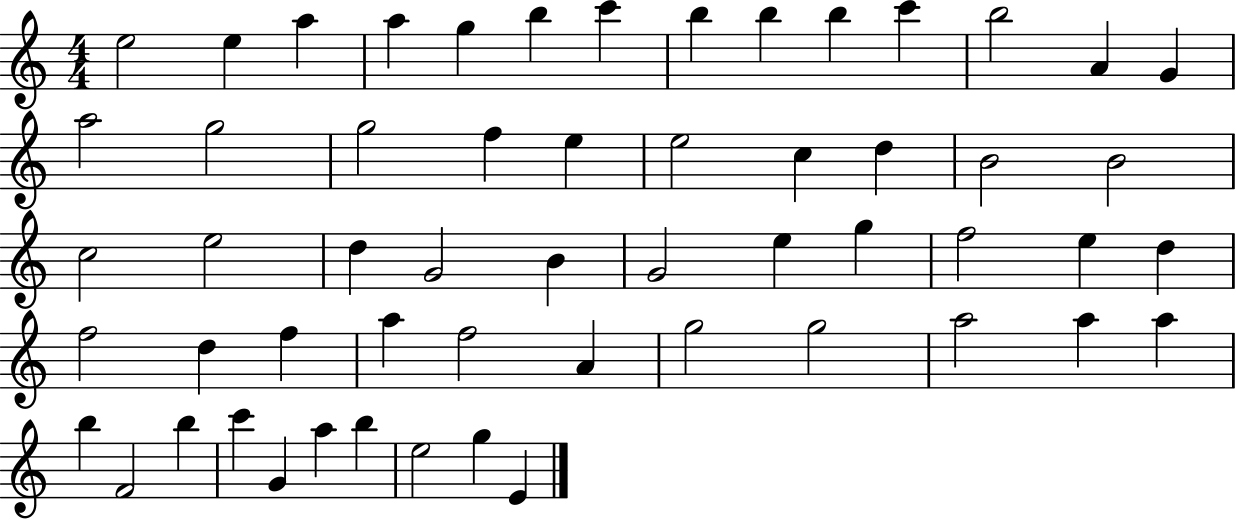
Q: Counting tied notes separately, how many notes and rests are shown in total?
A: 56